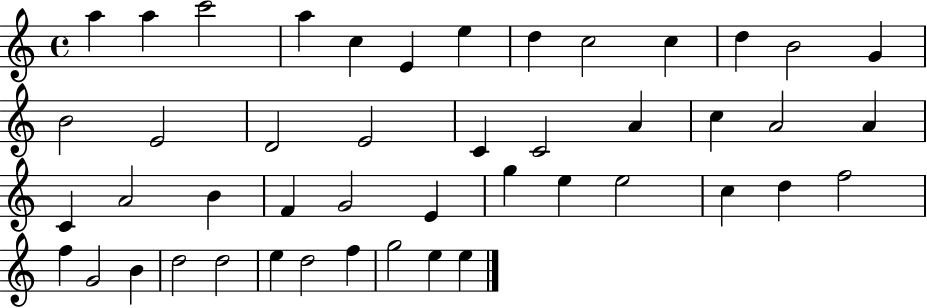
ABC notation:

X:1
T:
M:C
L:1/8
K:C
a2 a2 c'4 | a2 c2 E2 e2 | d2 c4 c2 | d2 B4 G2 |
B4 E4 | D4 E4 | C2 C4 A2 | c2 A4 A2 |
C2 A4 B2 | F2 G4 E2 | g2 e2 e4 | c2 d2 f4 |
f2 G4 B2 | d4 d4 | e2 d4 f2 | g4 e2 e2 |]